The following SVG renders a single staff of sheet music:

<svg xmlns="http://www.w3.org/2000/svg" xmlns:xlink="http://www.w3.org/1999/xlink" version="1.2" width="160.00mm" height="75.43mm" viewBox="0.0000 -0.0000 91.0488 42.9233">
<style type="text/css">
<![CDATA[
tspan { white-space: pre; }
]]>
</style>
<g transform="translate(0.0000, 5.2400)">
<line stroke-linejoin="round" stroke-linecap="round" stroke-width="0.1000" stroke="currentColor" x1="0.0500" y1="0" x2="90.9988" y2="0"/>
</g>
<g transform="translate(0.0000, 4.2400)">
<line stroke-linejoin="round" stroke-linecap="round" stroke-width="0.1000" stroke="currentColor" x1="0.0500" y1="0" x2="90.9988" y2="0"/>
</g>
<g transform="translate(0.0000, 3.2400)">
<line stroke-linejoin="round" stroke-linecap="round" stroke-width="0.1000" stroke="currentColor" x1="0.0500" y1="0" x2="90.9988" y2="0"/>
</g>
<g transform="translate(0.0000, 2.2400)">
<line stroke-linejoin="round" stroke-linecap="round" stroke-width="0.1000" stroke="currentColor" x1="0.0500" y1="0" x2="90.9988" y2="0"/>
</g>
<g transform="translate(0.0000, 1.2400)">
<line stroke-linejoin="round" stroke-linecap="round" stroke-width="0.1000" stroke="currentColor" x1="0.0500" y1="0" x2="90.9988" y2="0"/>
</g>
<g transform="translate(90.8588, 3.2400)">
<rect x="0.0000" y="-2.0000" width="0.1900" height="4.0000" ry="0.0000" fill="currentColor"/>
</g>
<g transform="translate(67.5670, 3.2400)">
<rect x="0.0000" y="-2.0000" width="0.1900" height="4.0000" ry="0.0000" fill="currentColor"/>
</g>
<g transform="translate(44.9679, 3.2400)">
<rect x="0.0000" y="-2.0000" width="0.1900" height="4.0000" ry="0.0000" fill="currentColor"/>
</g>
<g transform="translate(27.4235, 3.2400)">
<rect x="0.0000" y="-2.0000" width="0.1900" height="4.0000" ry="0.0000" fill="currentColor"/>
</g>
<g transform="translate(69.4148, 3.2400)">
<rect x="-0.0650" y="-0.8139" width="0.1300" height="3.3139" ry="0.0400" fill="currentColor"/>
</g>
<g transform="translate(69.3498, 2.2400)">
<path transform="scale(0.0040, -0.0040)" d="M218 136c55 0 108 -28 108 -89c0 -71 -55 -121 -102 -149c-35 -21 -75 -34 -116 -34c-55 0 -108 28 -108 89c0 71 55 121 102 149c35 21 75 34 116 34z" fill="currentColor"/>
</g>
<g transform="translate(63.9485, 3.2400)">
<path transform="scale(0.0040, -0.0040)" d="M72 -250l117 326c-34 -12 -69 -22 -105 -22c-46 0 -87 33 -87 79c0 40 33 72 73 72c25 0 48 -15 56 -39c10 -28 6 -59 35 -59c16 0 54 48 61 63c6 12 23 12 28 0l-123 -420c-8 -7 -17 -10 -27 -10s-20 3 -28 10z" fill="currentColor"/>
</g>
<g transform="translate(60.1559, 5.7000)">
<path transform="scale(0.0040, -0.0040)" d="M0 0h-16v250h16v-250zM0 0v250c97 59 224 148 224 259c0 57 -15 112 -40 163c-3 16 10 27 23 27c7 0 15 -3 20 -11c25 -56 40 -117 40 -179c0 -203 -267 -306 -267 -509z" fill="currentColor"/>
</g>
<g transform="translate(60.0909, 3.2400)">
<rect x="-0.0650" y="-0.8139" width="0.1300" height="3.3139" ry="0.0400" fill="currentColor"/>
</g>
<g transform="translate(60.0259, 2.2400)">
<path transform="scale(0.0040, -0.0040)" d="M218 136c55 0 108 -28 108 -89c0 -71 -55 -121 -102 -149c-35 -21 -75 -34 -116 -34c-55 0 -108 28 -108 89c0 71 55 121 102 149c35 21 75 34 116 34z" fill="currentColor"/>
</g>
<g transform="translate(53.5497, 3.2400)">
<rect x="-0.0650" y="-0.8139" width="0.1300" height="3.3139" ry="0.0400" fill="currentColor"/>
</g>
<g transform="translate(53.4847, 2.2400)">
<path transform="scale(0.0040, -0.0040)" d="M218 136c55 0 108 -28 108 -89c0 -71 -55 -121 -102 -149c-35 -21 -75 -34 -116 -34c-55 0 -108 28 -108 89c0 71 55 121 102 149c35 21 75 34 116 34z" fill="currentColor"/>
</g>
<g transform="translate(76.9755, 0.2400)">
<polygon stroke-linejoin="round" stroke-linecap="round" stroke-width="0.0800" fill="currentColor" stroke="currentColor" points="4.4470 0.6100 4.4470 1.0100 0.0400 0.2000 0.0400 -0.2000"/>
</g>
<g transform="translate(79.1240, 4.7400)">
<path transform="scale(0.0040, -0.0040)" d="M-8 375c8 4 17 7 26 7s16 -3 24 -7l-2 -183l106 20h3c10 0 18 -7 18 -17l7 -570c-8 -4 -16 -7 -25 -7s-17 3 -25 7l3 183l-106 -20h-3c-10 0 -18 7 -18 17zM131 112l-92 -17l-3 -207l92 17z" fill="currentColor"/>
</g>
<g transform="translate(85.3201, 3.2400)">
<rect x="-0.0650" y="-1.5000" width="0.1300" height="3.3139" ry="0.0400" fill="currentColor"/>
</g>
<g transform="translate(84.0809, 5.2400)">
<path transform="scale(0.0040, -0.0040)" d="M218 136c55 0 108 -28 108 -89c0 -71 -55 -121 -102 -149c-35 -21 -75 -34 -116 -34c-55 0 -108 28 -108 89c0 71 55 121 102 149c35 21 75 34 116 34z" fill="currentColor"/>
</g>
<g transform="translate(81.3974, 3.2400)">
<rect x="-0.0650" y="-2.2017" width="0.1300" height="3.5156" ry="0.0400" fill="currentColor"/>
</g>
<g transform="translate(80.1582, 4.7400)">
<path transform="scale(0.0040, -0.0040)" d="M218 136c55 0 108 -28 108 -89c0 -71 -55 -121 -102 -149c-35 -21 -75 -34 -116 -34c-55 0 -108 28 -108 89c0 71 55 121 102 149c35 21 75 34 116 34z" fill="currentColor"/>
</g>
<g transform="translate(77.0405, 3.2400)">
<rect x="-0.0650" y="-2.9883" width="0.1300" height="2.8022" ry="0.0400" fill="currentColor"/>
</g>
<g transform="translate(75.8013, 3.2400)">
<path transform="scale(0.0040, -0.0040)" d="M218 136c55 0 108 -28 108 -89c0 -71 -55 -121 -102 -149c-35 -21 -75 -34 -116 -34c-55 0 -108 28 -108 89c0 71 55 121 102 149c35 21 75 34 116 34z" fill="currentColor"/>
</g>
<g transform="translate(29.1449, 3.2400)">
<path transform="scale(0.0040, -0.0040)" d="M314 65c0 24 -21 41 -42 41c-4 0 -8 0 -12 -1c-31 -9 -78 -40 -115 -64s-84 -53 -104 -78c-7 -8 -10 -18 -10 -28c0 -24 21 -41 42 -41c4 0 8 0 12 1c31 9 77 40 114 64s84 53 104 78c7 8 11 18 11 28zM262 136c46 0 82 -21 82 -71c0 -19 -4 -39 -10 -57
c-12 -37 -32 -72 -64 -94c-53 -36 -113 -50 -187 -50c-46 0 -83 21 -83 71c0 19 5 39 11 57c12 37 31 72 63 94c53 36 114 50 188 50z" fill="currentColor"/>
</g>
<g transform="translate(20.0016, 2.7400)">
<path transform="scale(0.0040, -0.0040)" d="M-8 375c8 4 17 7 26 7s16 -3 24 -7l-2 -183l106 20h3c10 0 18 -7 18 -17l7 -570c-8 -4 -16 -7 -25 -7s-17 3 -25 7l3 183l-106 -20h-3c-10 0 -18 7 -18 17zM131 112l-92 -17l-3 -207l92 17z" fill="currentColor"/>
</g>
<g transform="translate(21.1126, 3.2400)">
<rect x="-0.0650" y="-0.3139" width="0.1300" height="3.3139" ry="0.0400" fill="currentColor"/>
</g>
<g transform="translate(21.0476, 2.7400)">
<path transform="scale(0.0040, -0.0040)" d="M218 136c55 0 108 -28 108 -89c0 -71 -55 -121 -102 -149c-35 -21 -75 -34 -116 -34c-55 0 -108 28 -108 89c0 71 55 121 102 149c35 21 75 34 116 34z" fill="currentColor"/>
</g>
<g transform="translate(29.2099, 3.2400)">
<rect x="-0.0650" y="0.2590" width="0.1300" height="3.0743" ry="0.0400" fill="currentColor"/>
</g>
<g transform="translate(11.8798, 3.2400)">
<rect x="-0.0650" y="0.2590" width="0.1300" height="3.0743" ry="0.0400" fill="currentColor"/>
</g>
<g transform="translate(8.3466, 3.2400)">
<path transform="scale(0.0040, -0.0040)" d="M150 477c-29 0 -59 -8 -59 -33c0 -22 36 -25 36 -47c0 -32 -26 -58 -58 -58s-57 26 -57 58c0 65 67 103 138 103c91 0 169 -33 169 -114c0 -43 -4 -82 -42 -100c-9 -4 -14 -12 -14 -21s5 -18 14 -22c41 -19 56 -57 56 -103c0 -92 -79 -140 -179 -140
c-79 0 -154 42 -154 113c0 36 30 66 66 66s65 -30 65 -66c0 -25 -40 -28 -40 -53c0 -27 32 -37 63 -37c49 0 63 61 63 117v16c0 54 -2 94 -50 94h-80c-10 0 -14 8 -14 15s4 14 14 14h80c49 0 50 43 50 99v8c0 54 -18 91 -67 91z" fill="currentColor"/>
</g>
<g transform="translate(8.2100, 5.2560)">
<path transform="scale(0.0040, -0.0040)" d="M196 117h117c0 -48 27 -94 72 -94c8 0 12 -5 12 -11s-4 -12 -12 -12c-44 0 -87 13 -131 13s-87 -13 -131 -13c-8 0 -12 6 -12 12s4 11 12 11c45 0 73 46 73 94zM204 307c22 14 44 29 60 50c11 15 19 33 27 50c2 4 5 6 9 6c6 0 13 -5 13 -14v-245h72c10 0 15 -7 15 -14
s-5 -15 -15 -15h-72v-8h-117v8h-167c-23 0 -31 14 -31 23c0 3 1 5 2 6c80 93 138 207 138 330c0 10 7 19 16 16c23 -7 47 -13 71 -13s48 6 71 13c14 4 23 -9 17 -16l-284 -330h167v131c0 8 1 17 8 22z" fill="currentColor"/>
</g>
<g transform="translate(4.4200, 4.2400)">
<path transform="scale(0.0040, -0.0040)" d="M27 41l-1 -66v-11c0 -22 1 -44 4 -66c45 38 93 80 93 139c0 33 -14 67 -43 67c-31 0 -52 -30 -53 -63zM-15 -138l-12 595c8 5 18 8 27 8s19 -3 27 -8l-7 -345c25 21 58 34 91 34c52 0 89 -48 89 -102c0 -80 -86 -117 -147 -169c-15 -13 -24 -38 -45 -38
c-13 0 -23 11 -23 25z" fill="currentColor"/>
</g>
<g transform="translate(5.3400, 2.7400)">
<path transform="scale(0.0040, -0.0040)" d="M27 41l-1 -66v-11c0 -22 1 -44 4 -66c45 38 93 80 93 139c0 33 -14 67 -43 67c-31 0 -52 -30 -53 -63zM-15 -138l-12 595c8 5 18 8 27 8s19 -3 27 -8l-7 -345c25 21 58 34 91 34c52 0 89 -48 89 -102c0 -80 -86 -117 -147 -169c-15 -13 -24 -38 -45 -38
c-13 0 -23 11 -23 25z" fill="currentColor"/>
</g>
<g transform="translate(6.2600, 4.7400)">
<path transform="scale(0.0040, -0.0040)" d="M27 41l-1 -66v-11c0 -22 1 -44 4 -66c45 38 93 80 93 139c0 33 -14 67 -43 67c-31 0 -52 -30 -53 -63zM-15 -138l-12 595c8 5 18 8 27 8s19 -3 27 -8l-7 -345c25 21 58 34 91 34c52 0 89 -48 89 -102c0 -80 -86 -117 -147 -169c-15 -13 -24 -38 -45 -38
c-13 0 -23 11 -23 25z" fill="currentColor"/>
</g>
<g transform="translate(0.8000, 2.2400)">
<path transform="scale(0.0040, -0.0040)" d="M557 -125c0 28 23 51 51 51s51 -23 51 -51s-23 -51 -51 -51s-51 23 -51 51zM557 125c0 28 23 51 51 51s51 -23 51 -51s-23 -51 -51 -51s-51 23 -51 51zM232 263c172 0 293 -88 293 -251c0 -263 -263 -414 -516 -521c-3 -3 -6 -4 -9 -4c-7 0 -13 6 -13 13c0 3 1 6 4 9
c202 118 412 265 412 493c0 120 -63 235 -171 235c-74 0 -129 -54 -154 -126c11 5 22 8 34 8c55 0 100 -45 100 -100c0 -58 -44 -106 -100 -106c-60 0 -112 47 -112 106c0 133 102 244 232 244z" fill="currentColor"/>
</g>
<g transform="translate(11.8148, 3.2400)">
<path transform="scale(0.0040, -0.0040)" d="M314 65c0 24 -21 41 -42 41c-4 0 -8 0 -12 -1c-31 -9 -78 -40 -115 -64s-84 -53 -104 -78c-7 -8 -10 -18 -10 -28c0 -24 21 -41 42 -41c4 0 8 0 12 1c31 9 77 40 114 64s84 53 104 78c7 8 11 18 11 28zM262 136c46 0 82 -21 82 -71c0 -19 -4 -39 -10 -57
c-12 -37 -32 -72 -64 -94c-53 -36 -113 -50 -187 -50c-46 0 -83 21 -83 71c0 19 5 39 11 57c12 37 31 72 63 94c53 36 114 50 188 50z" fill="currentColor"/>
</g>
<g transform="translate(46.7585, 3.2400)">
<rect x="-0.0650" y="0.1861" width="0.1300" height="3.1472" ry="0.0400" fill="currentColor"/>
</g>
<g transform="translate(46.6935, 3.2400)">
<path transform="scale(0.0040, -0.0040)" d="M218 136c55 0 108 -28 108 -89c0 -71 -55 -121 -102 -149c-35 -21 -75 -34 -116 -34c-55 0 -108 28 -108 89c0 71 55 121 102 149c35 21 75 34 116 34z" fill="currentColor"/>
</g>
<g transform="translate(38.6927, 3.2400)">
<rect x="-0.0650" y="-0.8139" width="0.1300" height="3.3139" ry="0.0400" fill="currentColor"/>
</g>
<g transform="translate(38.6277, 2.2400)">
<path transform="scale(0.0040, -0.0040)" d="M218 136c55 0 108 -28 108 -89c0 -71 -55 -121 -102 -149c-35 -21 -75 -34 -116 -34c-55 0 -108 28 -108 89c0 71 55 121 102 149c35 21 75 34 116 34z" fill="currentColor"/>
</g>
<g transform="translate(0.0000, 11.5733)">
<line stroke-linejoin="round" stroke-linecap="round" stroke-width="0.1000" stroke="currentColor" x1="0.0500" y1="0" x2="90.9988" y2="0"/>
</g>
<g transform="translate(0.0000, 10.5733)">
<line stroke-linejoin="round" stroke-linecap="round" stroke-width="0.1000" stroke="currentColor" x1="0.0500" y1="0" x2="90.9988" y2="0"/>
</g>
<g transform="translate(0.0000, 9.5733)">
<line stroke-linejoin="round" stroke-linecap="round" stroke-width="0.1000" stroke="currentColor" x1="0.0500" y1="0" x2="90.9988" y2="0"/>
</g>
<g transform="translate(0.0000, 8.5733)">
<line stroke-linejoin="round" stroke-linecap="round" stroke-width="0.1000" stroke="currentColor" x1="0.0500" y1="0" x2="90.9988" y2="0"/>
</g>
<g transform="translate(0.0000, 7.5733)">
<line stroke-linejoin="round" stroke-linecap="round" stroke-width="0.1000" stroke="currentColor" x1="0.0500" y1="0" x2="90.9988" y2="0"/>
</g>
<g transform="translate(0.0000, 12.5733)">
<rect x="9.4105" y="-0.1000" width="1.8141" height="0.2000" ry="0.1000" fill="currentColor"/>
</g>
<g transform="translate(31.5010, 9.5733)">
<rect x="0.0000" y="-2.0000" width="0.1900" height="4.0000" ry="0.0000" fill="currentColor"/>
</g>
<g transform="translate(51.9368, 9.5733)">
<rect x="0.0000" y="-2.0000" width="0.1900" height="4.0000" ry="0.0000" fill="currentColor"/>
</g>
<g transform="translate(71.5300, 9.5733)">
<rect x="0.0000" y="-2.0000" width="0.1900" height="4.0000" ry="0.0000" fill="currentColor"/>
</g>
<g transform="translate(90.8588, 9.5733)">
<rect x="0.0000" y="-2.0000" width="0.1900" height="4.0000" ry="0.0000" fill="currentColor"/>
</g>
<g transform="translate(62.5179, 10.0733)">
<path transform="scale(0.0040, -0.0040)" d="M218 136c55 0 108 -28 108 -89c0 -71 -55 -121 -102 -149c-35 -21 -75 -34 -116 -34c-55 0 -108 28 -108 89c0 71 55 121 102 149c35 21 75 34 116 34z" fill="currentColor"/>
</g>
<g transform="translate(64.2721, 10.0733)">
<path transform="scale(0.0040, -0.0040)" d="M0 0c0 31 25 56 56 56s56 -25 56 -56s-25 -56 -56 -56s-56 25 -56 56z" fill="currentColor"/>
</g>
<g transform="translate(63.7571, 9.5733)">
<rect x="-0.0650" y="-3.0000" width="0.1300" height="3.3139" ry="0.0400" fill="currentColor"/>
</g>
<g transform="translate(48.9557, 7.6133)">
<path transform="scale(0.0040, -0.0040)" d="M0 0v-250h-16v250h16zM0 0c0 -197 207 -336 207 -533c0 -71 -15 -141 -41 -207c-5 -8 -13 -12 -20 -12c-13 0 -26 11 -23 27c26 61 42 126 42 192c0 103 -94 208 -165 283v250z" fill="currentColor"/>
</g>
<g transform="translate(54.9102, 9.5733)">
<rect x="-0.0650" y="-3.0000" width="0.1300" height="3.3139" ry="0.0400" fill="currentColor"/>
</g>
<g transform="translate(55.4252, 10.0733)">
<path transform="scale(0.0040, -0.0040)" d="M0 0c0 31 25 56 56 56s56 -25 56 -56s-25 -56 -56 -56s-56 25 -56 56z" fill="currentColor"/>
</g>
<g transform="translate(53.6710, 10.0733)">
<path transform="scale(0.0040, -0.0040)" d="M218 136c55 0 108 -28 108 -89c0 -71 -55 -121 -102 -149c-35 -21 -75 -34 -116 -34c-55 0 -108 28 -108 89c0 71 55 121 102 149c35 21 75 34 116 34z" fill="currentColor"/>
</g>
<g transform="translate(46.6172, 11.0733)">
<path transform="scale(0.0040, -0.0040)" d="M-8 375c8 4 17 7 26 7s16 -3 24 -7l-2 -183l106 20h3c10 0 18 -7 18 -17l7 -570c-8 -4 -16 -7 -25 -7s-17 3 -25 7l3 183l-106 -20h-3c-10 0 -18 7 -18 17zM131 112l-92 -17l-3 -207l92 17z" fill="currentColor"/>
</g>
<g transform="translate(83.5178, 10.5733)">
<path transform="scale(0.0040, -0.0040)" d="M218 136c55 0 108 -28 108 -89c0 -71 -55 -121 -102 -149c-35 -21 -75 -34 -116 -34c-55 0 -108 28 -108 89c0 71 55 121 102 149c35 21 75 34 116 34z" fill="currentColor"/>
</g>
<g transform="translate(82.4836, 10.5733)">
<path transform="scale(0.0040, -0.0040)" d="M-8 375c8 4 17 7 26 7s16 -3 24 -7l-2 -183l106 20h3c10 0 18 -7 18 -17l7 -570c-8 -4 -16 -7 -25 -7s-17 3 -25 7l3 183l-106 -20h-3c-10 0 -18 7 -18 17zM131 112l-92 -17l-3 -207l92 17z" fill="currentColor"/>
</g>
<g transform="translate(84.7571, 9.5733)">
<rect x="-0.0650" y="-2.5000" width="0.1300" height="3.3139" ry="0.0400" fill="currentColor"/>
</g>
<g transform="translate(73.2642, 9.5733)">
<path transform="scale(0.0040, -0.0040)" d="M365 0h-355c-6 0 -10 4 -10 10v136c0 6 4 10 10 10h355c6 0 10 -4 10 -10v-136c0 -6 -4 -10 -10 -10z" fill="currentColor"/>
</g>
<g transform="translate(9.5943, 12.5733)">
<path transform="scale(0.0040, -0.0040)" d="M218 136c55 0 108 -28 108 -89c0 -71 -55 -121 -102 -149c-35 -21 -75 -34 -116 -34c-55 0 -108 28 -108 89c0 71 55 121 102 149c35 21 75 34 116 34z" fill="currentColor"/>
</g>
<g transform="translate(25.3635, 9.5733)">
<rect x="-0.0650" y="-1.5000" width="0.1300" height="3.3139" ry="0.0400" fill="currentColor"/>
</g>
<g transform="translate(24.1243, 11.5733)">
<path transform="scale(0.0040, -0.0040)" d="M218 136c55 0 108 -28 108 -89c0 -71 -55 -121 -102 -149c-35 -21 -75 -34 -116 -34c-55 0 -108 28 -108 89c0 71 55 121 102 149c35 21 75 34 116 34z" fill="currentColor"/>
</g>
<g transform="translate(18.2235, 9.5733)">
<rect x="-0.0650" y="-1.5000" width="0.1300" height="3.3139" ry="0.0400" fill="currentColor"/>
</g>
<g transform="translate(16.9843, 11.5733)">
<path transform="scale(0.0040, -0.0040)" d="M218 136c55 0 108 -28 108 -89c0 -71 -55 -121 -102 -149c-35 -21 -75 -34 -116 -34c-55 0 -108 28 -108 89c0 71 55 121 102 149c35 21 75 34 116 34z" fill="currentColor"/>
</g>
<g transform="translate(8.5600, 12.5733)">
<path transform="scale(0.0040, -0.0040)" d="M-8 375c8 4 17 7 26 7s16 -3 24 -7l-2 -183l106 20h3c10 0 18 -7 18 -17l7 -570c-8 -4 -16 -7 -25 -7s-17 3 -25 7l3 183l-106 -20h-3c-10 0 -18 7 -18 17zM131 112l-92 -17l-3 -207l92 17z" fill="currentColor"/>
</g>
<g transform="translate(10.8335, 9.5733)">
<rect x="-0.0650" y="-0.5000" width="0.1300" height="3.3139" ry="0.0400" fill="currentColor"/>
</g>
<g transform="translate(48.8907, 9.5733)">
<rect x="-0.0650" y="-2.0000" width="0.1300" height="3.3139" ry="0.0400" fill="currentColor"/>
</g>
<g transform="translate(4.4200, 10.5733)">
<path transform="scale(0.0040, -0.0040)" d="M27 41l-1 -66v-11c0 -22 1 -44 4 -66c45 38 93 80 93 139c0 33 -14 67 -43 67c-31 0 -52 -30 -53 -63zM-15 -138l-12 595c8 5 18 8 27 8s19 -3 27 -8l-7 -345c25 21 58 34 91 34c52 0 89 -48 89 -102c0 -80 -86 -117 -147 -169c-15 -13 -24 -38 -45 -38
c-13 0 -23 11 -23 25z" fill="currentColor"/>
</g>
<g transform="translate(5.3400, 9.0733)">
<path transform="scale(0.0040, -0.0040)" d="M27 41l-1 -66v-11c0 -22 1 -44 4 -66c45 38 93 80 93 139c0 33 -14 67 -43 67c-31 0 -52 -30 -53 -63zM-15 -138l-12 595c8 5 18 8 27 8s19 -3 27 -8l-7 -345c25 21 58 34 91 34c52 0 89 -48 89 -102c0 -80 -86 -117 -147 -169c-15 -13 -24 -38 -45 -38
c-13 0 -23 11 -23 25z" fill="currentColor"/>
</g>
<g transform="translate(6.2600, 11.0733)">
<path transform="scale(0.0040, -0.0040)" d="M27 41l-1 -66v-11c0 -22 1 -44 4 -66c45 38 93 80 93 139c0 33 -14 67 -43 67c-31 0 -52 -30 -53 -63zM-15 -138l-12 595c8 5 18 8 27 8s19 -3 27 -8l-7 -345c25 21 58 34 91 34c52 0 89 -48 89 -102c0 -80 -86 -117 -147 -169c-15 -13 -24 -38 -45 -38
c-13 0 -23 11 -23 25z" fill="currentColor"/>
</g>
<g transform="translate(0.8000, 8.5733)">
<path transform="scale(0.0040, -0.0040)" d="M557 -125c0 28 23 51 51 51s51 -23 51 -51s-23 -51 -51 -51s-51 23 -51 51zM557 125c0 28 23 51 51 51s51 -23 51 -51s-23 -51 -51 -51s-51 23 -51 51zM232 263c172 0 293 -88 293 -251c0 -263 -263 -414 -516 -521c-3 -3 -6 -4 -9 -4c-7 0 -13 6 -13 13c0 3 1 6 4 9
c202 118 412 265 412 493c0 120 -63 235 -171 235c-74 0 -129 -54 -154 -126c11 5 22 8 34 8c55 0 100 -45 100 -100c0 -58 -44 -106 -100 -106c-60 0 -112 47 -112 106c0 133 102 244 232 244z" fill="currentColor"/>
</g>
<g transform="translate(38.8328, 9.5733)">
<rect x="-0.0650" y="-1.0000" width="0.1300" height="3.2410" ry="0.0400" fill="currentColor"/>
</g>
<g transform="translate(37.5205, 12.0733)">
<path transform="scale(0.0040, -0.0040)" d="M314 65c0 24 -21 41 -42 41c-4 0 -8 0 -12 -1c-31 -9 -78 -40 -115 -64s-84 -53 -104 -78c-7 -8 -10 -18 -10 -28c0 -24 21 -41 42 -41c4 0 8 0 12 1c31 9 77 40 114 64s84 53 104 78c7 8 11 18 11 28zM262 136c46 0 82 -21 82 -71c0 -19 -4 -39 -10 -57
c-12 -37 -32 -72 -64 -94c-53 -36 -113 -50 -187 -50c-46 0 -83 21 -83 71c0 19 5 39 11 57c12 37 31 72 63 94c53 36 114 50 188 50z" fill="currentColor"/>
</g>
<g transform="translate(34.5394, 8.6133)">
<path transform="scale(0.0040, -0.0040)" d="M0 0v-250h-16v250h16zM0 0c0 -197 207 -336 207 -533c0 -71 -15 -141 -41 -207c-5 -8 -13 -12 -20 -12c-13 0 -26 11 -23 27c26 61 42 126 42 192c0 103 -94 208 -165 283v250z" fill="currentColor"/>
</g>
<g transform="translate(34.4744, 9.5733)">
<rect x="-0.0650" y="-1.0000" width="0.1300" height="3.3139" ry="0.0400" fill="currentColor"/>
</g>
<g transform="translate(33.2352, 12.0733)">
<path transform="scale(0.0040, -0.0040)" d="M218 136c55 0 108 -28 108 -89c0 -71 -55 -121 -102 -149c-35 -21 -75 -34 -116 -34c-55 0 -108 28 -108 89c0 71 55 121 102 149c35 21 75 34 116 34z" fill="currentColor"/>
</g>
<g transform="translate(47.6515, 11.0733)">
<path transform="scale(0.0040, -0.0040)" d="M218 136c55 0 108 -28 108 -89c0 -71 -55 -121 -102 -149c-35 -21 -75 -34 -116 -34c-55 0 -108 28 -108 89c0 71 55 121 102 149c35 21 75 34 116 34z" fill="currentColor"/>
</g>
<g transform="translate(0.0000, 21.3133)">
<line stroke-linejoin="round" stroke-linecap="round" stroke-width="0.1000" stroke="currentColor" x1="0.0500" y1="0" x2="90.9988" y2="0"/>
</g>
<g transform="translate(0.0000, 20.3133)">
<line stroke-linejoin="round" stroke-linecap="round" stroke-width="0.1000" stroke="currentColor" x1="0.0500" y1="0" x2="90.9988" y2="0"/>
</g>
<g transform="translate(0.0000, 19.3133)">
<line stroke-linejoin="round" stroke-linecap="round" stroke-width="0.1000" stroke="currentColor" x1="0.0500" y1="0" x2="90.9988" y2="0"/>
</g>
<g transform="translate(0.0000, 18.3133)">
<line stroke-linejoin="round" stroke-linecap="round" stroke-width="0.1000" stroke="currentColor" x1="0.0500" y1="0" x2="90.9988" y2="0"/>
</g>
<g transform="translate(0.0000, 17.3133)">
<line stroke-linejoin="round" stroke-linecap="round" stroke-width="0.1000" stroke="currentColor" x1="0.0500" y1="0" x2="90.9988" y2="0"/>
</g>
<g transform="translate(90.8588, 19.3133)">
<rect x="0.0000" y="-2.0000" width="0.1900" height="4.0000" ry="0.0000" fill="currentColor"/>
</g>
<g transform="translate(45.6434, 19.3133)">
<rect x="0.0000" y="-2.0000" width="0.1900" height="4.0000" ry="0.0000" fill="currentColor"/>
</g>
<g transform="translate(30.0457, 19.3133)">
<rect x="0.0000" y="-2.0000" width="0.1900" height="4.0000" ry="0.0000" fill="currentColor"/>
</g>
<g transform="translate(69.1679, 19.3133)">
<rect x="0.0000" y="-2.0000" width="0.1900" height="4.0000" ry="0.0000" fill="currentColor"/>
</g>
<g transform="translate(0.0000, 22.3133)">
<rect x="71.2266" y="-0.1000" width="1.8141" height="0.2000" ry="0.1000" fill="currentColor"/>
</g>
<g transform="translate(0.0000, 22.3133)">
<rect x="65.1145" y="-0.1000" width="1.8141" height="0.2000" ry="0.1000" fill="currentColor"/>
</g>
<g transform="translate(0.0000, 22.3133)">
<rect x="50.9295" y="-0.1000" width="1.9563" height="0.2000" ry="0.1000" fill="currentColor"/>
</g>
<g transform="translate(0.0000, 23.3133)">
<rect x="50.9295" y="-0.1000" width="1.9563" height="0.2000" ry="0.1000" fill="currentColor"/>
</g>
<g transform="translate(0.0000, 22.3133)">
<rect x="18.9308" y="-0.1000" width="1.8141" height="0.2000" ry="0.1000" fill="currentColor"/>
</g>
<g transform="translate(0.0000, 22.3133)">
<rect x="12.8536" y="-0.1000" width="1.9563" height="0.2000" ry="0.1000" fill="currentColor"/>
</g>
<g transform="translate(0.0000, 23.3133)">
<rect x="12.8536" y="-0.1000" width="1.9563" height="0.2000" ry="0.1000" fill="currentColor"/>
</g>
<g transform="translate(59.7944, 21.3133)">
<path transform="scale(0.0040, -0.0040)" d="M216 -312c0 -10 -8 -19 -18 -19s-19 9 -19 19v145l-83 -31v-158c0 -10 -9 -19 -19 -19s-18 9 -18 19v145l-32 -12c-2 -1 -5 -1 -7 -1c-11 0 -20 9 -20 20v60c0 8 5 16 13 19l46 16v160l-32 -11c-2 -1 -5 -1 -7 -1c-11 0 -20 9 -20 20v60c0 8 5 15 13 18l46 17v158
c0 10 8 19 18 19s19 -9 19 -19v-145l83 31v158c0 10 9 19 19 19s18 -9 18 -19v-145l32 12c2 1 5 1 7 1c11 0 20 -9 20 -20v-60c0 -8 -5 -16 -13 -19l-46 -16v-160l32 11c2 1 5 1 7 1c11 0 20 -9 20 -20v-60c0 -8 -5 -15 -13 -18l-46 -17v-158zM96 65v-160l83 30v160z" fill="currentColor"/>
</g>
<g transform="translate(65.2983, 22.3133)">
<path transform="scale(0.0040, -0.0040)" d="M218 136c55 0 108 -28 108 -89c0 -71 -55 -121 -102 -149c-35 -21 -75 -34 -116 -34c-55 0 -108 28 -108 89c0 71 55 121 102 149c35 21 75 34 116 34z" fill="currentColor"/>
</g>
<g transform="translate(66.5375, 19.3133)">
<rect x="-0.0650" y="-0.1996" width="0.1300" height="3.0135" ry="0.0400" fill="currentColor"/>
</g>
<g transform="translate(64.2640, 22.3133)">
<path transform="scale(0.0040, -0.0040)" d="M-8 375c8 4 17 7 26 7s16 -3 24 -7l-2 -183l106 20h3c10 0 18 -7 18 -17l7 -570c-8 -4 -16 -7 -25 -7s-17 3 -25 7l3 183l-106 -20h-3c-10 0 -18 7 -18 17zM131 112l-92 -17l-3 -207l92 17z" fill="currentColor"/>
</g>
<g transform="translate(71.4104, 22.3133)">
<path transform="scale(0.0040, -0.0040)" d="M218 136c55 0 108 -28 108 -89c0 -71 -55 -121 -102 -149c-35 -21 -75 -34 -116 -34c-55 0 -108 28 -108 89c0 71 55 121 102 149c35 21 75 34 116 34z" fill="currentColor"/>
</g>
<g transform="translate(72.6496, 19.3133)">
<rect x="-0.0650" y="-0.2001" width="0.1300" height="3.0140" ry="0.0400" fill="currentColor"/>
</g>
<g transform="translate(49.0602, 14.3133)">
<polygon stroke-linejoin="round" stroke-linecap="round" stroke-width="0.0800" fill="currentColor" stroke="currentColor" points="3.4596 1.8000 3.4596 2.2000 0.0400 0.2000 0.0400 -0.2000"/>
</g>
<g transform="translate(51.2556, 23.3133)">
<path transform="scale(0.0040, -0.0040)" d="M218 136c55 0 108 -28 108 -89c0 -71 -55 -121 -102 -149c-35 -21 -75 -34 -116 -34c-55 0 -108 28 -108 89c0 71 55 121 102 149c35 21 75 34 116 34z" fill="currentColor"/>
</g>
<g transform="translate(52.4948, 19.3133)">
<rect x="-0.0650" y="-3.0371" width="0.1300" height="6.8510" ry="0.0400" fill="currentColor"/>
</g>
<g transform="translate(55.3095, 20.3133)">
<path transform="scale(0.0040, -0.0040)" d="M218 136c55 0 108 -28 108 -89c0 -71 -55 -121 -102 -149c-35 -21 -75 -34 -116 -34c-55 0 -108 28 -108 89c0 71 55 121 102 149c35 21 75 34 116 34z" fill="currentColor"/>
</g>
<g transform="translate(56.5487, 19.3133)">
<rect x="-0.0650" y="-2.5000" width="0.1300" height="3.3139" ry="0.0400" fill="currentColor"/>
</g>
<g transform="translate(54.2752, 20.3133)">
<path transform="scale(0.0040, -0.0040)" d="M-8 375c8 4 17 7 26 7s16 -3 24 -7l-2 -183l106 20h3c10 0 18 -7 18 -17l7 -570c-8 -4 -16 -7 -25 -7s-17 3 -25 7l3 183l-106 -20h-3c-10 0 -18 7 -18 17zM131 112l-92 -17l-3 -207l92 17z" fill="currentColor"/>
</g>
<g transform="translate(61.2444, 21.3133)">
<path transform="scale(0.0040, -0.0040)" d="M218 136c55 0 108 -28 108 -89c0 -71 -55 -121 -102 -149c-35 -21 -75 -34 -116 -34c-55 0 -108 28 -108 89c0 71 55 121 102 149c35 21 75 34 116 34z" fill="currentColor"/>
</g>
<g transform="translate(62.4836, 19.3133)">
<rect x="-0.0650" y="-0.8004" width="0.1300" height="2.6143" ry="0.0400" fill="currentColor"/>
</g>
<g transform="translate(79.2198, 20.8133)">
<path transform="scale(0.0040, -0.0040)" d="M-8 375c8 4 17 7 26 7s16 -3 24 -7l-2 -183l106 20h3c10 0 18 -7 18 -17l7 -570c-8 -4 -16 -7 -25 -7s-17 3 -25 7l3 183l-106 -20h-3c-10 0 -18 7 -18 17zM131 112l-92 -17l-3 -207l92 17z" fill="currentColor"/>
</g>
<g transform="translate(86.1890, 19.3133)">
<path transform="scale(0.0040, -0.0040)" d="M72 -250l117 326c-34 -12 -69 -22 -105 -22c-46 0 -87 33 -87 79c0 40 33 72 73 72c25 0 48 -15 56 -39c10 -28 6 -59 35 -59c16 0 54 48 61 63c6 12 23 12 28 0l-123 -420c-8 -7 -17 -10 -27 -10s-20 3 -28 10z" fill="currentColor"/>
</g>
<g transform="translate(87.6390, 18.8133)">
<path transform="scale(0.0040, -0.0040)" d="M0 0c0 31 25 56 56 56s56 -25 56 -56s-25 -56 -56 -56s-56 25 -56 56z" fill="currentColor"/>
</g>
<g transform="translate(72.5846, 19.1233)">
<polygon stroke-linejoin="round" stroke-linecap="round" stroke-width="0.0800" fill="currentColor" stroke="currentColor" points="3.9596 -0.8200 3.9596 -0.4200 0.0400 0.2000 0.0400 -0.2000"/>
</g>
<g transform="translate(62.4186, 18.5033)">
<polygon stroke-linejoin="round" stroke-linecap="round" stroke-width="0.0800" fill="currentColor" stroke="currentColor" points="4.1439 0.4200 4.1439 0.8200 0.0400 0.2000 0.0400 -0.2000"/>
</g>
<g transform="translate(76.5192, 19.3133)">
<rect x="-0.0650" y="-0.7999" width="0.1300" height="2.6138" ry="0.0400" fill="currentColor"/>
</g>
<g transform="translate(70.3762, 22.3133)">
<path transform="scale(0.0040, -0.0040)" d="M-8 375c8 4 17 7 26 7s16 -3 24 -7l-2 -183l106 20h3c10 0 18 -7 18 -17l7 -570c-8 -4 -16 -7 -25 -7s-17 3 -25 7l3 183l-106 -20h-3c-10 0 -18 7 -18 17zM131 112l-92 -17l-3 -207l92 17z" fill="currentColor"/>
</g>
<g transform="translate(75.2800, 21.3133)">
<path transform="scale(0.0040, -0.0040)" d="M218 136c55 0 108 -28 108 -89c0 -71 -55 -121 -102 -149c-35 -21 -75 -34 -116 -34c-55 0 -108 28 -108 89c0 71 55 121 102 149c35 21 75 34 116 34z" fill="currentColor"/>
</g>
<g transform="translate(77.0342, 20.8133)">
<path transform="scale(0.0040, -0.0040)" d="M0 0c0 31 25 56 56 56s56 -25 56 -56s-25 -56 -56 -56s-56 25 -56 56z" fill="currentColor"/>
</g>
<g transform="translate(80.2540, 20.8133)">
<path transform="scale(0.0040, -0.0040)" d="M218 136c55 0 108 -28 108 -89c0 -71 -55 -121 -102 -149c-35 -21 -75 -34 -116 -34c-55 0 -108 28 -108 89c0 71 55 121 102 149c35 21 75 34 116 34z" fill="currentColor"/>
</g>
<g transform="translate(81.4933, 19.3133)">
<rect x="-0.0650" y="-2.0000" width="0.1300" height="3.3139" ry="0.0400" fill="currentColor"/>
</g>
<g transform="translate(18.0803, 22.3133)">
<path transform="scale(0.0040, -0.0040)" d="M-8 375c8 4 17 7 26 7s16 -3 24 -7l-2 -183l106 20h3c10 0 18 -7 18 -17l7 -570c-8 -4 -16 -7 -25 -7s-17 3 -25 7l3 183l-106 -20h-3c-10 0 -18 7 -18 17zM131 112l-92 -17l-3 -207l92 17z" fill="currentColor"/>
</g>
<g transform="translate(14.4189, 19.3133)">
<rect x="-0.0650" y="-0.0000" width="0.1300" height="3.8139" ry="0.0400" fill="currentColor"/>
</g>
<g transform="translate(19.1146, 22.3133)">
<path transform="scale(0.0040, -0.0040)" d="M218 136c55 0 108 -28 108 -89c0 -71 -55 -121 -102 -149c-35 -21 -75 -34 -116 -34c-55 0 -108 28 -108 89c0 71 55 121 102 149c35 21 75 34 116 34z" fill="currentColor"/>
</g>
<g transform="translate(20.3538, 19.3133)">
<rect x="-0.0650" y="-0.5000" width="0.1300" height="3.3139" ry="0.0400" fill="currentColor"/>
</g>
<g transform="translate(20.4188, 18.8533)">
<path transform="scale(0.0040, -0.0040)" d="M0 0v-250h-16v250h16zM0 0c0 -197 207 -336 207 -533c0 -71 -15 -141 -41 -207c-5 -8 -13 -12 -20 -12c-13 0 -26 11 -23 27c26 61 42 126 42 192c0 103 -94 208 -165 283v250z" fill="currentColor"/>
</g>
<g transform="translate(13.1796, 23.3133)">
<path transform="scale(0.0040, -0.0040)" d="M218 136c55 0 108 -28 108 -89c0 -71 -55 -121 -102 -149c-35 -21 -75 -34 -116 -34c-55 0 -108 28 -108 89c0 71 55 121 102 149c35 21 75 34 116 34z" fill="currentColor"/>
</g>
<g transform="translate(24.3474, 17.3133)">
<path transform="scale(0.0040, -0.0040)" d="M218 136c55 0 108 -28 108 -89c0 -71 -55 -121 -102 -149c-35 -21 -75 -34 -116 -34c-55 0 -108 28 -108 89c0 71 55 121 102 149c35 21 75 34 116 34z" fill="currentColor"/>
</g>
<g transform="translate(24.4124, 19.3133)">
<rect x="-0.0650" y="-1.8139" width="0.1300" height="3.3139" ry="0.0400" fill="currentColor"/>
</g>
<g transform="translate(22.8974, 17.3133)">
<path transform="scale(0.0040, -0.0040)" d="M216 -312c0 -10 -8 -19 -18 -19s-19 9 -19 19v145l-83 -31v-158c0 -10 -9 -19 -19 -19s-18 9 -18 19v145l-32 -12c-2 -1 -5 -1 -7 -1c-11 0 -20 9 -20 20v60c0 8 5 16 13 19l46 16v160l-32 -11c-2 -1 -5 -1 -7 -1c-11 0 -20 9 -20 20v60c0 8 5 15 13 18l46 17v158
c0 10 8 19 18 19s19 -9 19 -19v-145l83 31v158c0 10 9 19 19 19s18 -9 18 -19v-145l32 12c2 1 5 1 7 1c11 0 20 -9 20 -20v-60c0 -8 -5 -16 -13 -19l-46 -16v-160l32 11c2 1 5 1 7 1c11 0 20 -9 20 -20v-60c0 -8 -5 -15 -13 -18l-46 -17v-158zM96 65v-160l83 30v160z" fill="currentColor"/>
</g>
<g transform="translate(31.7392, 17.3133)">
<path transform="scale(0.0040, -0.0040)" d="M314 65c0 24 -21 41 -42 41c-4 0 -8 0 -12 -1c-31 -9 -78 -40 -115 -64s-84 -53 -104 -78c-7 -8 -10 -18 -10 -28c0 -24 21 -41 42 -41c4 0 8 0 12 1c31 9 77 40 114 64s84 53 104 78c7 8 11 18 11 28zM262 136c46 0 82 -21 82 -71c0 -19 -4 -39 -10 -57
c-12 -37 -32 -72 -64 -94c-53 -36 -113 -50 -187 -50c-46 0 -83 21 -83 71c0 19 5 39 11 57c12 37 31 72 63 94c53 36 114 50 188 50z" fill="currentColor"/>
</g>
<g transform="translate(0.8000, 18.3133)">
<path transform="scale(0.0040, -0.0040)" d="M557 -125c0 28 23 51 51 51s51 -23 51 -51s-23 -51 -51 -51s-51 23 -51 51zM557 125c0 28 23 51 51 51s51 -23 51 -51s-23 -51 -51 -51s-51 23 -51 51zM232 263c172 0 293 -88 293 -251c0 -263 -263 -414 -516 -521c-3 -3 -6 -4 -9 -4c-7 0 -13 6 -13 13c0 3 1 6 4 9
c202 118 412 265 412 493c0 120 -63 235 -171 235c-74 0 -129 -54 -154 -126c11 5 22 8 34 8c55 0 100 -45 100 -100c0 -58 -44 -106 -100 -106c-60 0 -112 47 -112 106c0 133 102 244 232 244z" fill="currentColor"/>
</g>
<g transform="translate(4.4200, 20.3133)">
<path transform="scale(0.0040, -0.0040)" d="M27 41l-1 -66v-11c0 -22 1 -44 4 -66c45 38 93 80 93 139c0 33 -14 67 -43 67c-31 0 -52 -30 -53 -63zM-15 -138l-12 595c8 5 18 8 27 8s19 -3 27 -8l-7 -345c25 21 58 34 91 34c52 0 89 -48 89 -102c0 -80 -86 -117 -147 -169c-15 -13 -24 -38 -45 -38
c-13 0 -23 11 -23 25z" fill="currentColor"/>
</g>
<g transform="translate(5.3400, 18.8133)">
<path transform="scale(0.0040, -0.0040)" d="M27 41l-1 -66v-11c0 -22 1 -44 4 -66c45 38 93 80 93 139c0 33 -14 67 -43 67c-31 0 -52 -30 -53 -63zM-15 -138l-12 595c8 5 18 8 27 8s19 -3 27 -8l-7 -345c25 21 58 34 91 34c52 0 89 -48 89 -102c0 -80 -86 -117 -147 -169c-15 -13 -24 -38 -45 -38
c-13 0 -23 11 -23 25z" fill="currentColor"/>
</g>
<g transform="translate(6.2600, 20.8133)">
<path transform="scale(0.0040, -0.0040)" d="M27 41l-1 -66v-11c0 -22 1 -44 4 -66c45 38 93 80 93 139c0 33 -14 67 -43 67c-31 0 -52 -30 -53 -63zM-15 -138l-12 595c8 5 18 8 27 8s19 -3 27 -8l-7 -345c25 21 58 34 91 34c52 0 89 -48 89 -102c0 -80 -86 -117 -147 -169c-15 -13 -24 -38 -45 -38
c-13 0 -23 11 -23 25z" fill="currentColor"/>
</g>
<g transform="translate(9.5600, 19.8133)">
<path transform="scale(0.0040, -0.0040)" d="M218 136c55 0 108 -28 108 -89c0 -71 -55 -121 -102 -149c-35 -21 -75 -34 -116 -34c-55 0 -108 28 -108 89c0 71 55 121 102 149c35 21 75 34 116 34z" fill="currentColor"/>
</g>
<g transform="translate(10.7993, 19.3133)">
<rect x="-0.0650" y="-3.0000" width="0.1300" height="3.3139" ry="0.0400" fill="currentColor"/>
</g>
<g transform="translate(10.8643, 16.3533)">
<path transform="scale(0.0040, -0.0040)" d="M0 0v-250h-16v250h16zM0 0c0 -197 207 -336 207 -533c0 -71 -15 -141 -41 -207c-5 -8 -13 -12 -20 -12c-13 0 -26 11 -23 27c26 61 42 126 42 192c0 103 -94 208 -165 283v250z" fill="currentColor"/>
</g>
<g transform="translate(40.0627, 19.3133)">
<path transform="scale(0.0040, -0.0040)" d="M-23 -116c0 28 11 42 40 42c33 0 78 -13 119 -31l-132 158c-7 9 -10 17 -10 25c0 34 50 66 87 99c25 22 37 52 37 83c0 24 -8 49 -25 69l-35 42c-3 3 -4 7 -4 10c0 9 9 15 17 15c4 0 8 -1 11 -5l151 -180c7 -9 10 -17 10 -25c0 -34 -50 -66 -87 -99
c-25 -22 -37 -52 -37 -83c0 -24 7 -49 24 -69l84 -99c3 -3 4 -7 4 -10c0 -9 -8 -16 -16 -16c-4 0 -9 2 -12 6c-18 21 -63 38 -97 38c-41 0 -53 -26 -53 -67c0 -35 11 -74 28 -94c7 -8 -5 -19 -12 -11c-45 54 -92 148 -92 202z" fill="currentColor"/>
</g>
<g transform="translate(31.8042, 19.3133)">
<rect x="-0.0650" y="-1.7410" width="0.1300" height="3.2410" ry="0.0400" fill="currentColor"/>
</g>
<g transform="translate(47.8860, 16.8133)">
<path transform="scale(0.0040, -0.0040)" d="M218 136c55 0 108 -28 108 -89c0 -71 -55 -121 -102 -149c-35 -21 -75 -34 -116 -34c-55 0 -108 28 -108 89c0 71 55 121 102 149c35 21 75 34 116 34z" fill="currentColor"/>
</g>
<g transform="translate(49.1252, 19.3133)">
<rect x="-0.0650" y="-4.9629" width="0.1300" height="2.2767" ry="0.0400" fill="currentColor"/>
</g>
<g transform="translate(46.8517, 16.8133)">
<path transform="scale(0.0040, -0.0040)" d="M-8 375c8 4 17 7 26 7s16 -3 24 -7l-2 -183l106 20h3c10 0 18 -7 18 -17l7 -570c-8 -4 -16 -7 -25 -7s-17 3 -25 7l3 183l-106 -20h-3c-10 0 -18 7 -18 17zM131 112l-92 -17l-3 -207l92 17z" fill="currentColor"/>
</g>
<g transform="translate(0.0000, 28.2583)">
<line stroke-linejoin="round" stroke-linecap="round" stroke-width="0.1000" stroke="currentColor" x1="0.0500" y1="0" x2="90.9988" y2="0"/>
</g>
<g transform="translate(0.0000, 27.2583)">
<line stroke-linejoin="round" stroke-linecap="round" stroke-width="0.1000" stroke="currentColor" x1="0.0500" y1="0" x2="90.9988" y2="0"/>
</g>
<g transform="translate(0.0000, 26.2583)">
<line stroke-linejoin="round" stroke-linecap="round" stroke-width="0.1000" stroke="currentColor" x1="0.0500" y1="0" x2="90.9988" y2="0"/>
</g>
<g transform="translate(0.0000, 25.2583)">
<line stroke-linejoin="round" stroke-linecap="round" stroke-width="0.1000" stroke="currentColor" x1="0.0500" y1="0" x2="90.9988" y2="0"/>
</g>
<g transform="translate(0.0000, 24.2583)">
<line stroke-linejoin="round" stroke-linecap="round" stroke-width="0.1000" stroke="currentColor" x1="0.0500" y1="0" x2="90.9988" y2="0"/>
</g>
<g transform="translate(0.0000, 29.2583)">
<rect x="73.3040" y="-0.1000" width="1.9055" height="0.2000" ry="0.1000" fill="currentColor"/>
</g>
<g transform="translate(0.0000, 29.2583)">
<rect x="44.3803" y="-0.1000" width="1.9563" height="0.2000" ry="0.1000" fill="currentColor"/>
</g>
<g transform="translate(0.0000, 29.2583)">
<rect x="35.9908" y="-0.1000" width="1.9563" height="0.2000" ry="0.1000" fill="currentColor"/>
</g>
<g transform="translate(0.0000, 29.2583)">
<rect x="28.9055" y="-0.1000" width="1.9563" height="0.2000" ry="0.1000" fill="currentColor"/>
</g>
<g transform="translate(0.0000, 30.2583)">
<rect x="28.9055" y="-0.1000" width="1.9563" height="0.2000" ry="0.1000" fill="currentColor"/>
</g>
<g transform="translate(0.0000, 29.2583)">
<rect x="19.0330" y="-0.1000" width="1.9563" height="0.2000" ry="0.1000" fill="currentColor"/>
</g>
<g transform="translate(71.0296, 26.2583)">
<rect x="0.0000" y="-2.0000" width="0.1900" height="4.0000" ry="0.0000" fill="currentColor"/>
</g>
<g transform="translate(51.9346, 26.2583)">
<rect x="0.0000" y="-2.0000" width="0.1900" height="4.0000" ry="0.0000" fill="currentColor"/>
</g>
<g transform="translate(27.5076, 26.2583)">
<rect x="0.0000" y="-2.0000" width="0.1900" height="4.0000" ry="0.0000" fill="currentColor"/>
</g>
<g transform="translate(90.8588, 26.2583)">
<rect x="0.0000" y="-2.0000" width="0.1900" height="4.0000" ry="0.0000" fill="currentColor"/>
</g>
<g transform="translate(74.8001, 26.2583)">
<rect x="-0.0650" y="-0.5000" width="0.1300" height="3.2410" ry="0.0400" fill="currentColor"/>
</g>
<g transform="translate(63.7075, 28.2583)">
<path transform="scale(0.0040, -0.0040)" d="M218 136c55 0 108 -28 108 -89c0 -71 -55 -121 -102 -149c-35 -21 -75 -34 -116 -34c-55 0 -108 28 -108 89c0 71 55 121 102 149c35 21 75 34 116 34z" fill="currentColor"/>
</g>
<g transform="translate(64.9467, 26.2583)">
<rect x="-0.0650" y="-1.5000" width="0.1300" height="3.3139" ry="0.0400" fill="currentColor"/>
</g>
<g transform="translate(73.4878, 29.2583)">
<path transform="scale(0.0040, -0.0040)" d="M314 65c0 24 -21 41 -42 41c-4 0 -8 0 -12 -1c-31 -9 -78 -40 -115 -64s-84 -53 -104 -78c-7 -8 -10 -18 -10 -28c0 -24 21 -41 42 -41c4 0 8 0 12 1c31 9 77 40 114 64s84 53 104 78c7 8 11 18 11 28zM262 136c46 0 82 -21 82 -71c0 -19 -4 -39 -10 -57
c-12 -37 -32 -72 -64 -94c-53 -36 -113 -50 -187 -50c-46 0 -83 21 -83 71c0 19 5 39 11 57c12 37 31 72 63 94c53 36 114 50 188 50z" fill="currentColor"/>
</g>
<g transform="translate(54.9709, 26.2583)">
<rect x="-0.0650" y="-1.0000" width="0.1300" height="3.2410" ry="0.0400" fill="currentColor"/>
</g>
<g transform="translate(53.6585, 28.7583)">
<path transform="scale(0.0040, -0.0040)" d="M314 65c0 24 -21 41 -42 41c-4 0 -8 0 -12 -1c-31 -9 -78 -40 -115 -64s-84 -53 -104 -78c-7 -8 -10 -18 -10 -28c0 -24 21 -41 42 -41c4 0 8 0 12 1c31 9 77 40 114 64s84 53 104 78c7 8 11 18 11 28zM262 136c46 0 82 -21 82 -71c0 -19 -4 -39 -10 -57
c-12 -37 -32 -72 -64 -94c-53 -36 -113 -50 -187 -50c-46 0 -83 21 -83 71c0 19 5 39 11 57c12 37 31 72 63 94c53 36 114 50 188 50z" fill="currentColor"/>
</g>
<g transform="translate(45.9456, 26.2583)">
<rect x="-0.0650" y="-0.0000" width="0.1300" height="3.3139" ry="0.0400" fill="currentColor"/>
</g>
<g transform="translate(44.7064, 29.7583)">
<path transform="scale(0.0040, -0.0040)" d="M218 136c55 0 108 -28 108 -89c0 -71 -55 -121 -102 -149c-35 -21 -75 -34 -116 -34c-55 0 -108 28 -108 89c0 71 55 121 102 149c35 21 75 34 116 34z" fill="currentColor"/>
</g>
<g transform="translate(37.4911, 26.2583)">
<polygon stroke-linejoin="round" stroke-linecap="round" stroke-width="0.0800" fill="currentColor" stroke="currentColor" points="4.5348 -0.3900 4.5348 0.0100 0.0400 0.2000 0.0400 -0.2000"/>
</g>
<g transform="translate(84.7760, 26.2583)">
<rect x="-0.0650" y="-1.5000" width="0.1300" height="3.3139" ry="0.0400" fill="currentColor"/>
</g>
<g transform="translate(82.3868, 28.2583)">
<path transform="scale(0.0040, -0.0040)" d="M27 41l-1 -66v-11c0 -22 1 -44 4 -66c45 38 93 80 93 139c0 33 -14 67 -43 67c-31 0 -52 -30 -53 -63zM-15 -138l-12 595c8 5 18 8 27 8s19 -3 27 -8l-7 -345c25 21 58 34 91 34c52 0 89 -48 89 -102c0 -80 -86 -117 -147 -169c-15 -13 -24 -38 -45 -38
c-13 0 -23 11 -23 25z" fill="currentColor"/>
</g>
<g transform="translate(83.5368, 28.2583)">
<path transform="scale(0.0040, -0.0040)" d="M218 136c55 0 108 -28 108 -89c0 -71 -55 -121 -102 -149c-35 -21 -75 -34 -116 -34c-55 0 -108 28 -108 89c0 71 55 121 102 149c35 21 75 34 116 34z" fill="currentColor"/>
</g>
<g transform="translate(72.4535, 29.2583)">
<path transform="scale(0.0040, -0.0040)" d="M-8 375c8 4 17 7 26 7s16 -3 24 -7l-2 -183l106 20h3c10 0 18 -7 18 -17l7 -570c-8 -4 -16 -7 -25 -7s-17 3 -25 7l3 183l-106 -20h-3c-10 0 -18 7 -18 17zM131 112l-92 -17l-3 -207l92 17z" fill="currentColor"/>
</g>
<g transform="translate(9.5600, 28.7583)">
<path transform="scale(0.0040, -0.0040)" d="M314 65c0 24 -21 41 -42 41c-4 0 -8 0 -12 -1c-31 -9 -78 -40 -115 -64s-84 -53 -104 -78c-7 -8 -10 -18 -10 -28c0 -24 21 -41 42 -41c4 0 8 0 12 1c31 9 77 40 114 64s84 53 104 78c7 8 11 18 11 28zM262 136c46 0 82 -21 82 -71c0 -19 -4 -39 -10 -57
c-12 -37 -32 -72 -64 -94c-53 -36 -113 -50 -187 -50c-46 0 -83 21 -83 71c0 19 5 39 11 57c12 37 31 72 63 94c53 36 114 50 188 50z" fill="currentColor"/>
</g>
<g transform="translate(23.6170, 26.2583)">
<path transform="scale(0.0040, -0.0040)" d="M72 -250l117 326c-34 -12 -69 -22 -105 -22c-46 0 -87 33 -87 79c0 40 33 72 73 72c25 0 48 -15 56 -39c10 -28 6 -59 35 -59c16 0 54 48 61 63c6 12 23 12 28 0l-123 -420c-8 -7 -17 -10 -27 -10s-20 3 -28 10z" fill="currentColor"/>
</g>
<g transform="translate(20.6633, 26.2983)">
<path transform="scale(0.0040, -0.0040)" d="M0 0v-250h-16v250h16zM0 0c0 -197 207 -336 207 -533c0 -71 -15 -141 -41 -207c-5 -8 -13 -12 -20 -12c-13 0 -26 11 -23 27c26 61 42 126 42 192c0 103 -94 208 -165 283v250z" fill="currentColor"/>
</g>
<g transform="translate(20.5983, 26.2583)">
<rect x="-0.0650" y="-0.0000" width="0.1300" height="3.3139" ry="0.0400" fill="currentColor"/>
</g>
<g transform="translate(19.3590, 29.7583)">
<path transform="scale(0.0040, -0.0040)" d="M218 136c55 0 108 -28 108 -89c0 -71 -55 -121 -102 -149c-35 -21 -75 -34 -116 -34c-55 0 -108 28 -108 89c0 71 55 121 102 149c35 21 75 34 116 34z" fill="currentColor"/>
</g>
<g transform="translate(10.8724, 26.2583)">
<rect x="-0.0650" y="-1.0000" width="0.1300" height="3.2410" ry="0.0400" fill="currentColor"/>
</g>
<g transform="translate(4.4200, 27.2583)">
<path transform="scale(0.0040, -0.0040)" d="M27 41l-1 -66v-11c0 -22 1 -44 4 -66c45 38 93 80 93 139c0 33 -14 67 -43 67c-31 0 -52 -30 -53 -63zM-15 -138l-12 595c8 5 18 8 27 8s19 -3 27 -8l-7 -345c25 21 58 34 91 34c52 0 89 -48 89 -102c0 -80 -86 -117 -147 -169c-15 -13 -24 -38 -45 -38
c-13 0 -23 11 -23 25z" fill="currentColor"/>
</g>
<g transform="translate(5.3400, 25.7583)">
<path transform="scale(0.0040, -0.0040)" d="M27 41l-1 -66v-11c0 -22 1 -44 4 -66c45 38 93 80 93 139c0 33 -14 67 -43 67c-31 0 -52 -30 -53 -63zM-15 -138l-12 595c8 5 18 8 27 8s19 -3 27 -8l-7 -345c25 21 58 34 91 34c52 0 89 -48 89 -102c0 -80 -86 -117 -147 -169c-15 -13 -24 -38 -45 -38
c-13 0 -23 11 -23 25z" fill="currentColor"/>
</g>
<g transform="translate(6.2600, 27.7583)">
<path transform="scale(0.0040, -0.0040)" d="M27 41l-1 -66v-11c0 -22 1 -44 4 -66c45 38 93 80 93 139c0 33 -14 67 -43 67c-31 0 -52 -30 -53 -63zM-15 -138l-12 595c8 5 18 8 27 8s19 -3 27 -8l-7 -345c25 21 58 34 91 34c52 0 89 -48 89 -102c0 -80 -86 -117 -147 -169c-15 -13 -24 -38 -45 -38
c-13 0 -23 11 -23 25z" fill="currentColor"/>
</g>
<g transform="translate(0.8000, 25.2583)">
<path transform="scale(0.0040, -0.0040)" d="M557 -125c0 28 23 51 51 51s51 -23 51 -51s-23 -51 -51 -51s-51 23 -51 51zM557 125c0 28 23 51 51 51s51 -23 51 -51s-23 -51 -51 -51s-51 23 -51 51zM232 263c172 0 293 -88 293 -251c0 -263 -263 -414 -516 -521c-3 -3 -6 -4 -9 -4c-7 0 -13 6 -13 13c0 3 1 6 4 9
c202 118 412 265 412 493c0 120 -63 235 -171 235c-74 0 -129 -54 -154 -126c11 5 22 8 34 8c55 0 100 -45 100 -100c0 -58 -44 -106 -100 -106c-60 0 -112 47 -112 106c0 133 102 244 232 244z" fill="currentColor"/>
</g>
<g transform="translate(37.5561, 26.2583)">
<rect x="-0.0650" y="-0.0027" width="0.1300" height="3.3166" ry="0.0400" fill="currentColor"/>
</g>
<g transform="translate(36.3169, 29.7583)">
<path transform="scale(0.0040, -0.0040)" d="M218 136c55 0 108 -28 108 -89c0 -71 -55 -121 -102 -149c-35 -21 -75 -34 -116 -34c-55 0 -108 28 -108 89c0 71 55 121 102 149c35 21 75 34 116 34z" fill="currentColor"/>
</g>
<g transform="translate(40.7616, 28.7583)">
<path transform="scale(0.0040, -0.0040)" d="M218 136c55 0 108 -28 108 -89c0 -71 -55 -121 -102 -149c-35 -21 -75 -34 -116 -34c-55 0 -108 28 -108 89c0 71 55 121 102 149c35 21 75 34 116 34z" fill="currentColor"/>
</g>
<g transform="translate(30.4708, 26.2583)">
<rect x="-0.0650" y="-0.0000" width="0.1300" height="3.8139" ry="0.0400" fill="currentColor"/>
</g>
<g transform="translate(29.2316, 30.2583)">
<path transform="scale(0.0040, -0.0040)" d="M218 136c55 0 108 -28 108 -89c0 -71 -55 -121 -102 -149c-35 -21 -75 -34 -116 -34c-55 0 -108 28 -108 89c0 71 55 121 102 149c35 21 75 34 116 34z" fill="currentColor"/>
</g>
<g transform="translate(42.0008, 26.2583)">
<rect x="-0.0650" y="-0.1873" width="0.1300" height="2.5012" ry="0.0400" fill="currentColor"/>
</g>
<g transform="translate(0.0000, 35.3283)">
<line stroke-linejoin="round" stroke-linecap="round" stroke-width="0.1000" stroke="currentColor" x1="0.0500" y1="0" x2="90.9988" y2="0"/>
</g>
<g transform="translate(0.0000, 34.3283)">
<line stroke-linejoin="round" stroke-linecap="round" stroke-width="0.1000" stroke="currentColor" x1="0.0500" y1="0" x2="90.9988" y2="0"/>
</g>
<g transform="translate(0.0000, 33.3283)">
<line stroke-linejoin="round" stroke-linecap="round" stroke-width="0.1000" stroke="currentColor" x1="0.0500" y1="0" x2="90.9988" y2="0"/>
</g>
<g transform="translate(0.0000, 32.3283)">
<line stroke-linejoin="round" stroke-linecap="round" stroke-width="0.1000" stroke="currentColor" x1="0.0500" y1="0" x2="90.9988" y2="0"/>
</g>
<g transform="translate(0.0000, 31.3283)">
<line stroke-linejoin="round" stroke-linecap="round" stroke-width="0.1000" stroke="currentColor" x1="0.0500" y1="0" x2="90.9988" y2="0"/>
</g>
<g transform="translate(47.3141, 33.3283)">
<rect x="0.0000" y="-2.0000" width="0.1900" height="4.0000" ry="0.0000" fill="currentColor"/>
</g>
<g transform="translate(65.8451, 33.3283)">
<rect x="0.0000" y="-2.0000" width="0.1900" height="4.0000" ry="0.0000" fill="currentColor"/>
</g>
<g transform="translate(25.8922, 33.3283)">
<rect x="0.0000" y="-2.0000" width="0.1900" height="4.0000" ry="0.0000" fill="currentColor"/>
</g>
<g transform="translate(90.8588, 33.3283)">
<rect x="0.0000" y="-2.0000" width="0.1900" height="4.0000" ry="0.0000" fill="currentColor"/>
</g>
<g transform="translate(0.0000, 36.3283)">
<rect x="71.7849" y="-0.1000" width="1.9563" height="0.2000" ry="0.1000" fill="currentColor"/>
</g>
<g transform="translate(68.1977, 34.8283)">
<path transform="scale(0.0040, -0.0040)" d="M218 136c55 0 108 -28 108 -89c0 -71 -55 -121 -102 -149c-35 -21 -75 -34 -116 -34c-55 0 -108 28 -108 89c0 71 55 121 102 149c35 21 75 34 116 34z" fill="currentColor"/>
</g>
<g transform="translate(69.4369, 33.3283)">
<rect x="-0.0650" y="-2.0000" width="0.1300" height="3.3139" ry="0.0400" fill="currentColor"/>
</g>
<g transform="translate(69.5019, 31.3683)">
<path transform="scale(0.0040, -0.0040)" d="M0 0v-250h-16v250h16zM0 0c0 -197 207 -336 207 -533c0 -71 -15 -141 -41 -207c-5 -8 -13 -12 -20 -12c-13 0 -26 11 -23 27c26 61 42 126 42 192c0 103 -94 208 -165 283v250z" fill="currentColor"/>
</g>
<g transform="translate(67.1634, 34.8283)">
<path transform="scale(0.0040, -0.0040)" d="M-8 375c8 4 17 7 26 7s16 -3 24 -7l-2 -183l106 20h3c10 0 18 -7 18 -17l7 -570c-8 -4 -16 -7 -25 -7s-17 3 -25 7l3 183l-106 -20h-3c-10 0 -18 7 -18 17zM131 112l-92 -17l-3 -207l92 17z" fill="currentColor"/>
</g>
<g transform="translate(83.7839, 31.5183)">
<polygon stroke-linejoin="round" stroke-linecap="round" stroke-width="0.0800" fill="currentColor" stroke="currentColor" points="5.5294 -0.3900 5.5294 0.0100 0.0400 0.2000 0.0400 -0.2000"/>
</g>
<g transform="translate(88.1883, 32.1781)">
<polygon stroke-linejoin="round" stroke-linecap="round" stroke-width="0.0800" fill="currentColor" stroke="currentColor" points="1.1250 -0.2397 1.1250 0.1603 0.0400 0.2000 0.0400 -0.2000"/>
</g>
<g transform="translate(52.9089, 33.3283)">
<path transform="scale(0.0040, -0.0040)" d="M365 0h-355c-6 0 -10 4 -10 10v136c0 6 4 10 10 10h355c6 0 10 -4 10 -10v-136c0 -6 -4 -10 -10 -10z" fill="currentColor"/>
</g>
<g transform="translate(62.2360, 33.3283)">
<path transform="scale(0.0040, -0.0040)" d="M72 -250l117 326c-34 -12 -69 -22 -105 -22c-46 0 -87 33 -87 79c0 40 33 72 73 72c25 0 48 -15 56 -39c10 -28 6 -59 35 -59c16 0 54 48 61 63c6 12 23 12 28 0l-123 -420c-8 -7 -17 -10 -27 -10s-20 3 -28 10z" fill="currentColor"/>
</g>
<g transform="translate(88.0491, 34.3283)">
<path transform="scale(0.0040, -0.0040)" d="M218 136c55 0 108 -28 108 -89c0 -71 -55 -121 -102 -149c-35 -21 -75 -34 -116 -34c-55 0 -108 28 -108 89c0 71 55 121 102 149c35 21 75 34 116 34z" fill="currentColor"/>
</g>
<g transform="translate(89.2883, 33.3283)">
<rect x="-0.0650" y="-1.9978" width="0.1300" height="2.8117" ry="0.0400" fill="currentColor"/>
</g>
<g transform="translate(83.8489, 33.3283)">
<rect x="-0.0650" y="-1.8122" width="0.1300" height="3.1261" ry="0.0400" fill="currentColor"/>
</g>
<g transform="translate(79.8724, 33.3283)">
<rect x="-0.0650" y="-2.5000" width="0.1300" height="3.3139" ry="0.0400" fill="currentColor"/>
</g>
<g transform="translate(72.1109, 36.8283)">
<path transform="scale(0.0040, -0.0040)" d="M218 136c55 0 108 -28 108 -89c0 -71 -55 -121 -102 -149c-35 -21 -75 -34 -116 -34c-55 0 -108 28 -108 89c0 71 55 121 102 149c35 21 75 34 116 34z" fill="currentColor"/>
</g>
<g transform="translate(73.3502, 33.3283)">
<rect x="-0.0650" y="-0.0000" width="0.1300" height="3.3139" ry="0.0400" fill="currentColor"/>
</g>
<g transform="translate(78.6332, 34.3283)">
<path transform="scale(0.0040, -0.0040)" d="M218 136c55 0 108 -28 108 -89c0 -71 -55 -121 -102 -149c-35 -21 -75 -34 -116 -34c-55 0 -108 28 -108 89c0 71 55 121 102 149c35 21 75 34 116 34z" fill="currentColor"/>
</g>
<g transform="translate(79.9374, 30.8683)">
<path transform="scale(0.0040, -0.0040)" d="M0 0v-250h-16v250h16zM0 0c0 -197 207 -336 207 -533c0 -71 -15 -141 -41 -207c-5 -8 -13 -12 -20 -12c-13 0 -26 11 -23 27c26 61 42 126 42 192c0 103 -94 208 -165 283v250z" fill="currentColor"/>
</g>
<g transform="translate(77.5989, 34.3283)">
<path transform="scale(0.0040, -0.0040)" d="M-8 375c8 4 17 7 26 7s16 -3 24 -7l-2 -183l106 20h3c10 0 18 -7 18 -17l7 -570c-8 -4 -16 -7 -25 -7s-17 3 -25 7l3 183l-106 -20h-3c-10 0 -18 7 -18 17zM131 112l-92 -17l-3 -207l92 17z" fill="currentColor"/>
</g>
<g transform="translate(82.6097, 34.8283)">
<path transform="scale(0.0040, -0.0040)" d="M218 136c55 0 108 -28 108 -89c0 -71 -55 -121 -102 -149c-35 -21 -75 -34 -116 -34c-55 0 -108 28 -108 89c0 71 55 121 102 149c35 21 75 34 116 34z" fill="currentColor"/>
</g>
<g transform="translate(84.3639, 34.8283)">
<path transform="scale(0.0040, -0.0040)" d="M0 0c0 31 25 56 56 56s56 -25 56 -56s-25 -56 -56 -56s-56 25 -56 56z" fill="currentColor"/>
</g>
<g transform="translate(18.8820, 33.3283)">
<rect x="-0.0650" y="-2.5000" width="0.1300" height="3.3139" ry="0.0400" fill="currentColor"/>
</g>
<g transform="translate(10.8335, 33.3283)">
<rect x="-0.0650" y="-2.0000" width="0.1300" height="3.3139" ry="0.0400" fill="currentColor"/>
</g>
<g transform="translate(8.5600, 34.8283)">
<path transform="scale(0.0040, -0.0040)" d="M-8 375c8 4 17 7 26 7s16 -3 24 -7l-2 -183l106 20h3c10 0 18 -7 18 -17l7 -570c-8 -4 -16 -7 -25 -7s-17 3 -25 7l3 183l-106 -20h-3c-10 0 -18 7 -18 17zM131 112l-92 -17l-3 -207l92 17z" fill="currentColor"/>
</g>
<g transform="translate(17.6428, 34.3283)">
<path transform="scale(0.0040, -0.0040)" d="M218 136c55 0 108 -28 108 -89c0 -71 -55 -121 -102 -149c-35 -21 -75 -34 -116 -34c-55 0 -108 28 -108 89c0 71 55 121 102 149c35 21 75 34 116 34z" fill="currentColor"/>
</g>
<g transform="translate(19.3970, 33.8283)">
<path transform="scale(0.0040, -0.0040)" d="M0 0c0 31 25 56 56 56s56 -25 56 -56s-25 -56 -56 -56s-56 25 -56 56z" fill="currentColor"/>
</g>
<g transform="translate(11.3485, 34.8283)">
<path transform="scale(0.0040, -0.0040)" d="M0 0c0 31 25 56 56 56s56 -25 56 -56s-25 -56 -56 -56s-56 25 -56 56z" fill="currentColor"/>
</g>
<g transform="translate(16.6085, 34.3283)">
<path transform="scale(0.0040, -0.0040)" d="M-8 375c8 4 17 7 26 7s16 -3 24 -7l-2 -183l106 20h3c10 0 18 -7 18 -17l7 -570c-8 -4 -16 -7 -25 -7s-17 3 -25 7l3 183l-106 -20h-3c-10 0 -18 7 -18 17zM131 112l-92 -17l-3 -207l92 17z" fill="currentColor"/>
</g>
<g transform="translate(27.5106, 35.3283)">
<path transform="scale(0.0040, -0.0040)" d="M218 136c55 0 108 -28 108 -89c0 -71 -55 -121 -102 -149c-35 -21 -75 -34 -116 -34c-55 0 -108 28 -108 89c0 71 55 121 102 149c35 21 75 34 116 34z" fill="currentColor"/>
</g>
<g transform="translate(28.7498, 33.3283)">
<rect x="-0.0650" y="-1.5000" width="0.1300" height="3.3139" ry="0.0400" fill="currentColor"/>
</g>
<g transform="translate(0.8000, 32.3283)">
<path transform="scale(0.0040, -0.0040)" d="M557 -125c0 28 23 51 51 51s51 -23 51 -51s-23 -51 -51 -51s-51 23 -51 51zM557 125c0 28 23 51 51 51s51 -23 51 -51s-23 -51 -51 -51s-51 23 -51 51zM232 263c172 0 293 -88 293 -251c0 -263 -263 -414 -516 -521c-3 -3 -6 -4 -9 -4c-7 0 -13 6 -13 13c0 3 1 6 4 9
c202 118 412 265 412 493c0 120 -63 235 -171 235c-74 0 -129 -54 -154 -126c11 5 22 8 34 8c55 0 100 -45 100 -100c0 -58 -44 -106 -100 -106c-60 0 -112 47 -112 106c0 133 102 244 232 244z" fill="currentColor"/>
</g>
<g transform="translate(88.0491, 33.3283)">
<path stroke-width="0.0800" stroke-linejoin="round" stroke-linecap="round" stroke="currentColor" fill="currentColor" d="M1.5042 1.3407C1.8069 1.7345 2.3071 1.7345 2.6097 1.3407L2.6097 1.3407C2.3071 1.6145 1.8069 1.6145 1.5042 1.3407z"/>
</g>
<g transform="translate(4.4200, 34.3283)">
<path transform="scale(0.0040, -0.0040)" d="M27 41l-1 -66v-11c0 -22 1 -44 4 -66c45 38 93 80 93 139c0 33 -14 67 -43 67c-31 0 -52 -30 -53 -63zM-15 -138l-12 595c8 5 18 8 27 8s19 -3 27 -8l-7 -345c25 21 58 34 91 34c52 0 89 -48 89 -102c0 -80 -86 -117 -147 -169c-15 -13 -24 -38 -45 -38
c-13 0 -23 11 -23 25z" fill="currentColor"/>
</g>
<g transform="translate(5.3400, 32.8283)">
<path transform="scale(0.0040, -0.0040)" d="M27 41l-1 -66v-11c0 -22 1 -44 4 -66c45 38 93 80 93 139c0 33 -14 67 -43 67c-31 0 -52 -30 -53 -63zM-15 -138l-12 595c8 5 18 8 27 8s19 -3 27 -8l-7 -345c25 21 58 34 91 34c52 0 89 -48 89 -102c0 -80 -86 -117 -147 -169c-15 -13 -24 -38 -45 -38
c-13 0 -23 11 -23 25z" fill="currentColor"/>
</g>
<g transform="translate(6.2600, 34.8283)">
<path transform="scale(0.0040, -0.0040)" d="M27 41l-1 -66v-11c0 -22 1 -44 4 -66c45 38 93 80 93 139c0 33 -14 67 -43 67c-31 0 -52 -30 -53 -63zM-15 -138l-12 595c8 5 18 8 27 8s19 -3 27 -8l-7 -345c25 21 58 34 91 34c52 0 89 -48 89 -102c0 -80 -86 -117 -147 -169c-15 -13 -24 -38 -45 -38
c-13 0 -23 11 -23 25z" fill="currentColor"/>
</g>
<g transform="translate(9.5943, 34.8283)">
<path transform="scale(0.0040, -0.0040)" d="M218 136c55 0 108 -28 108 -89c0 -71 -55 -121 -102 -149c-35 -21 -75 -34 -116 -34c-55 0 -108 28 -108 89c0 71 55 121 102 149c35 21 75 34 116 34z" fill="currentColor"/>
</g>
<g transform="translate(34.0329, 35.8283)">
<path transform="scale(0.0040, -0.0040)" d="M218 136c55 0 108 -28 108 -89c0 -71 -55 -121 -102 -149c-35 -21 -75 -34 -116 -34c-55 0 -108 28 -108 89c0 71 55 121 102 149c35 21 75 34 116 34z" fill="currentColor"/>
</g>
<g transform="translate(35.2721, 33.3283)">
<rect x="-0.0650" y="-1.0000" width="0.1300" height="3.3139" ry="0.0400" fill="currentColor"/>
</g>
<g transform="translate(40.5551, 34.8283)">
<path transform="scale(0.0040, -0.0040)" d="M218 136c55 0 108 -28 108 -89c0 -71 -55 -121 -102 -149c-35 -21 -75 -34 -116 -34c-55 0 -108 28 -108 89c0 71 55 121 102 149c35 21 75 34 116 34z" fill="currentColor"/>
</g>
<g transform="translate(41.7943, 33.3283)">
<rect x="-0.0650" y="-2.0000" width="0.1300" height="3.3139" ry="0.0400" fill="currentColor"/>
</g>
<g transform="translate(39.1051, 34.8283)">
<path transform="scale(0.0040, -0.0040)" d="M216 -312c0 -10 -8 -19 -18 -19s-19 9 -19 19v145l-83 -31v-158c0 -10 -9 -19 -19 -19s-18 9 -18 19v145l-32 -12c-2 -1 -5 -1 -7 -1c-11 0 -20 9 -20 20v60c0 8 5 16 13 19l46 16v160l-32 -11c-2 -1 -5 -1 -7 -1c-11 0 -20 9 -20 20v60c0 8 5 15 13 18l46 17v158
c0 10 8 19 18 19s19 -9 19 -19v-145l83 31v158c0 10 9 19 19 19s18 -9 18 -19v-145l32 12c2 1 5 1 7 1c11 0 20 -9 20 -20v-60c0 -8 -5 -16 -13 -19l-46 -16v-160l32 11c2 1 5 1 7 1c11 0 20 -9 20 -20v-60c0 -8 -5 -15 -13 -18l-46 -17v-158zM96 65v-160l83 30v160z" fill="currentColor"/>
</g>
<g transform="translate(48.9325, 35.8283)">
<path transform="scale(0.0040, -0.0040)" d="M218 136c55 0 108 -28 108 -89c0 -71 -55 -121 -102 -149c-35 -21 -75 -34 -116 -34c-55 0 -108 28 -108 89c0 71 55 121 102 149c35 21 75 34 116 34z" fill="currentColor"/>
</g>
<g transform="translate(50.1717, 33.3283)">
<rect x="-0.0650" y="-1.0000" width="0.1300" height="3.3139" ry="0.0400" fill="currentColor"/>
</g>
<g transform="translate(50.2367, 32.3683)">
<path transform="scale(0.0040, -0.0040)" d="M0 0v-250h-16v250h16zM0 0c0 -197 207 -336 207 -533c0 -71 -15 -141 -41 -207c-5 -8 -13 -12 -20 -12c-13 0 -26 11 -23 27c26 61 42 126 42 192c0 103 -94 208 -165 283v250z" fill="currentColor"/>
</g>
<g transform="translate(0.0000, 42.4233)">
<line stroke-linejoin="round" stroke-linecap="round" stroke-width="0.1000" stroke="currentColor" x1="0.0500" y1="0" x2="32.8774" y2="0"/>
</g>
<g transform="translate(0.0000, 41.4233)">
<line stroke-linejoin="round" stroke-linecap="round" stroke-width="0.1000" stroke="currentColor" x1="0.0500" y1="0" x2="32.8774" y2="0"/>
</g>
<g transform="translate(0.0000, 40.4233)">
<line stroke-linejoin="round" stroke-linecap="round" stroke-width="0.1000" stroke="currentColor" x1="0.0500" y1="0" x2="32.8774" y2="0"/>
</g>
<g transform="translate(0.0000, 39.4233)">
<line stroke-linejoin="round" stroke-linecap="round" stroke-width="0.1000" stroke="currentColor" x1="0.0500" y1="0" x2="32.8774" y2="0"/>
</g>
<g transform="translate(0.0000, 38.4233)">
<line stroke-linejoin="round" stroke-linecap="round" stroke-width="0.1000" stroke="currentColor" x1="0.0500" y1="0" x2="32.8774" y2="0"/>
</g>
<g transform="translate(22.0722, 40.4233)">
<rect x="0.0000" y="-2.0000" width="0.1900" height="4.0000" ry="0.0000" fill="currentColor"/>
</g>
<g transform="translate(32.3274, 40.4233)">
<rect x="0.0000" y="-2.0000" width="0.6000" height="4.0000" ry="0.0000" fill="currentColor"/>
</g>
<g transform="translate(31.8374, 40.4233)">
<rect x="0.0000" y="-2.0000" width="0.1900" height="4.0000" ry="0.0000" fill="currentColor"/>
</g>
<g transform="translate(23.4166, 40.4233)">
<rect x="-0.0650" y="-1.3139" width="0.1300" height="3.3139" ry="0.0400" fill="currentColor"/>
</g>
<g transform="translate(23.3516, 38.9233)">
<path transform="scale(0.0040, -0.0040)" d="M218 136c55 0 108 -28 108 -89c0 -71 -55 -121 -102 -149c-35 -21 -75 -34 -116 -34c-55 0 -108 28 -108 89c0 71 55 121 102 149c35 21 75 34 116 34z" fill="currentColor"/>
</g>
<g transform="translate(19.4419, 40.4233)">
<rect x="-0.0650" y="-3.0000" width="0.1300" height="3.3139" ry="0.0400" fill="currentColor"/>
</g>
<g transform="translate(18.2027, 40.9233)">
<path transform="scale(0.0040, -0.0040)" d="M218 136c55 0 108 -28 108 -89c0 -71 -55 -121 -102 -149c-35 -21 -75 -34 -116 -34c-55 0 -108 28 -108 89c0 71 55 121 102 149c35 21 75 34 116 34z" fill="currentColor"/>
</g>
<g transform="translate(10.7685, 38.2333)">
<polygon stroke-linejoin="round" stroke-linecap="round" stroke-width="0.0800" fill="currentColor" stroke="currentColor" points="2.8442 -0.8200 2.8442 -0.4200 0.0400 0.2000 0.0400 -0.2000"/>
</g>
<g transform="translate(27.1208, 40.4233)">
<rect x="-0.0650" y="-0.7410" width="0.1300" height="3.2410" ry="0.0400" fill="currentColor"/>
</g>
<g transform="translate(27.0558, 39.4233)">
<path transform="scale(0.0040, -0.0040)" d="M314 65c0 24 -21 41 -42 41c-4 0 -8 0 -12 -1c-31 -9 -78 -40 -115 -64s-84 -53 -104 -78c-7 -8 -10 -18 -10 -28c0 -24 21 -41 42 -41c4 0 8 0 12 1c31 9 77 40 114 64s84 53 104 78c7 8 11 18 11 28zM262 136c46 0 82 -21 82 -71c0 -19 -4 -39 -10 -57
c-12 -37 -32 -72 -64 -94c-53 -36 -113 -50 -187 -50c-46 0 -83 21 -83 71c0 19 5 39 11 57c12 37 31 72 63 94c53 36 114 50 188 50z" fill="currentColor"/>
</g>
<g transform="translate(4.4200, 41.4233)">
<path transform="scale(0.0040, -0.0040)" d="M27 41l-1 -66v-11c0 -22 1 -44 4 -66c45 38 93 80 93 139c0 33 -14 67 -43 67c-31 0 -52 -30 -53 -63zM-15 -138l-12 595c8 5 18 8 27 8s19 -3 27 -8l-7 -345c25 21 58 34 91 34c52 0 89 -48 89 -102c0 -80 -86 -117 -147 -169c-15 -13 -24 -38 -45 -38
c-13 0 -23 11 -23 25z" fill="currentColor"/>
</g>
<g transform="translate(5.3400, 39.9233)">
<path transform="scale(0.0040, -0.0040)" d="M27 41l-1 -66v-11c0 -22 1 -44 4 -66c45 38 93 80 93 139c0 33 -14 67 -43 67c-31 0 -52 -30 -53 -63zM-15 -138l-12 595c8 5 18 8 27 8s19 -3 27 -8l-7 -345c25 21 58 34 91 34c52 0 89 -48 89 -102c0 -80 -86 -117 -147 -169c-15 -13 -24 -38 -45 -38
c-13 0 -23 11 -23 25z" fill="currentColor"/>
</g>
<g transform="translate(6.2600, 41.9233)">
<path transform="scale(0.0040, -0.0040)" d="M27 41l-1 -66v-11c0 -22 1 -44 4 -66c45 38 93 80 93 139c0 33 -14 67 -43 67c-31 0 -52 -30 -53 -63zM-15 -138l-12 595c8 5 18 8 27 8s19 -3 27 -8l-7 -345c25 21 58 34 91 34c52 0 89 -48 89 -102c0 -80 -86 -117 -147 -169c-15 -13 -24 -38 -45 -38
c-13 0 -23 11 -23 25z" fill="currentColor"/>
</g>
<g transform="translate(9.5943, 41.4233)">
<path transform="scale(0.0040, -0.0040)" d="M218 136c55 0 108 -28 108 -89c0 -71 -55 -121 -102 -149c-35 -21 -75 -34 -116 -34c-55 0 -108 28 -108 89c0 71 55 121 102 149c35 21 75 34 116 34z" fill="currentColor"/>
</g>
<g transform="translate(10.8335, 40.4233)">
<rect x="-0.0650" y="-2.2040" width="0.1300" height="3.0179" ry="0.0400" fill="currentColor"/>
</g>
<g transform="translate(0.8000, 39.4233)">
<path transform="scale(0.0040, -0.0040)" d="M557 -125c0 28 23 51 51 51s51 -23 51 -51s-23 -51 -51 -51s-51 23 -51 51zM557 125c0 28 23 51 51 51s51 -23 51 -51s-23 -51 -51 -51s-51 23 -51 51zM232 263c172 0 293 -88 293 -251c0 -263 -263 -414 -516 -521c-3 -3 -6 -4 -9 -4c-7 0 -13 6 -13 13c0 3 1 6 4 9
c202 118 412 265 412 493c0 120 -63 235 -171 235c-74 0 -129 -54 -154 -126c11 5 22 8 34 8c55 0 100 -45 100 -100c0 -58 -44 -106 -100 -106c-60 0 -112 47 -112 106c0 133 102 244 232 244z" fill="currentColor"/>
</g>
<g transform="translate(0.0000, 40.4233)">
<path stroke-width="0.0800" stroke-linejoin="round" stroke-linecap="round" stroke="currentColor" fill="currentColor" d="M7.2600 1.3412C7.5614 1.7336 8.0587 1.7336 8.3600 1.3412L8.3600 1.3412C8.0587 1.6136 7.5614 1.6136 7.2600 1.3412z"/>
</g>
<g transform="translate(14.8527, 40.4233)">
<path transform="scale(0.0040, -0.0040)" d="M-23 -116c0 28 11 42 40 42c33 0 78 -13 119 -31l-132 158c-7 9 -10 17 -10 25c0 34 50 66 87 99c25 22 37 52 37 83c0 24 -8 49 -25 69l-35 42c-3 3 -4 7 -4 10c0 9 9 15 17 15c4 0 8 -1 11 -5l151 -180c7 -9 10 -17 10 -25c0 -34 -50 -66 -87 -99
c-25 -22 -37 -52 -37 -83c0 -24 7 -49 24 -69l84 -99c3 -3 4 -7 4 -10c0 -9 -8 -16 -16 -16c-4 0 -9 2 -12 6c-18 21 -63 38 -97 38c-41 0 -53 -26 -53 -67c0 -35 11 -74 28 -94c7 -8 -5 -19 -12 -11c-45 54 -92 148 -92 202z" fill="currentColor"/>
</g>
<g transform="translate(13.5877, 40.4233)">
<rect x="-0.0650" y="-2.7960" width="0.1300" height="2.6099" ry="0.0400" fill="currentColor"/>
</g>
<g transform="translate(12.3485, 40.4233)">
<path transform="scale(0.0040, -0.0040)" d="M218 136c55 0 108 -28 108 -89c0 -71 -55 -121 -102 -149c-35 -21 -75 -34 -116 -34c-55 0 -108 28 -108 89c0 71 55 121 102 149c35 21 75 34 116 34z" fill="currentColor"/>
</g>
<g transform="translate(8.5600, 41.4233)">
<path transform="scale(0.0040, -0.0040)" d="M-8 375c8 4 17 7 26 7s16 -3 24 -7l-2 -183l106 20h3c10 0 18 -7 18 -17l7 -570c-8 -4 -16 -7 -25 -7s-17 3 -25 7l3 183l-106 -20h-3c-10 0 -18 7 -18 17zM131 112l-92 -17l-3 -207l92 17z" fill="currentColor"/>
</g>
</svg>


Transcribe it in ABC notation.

X:1
T:
M:3/4
L:1/8
K:Eb clef=bass
D,4 =E,2 | D,4 F,2 | D,2 F,2 F, z | F,2 D, =A,, G,,2 |
=E,,2 G,,2 G,,2 | F,, F,,4 =A,, | C,3 C,3 | z4 =B,,2 |
C, C,,2 =E,, ^A,2 | A,4 z2 | =B, C,, =B,,2 ^G,, =E,, | =E,, G,,3/2 =A,,2 z3/2 |
F,,4 D,, z | C,,2 D,, F,, D,,2 | F,,4 G,,2 | =E,,4 _G,,2 |
=A,,3 =B,,3 | G,,2 F,,2 ^A,,2 | F,, z4 z | =A,, D,,2 =B,, =A,,3/2 =B,,/2- |
=B,, D, z2 C,2 | G,2 F,4 |]